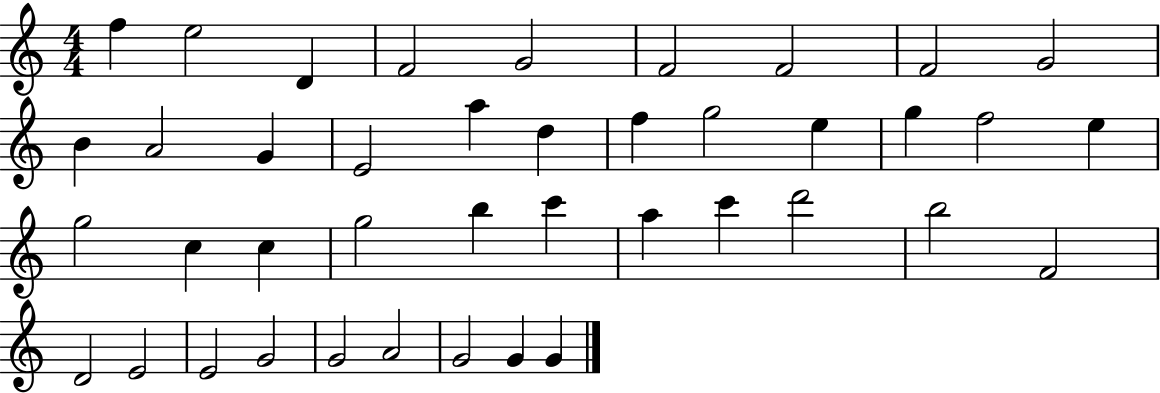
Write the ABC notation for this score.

X:1
T:
M:4/4
L:1/8
K:C
f2 e4 D2 | F4 G4 | F4 F4 | F4 G4 |
B2 A4 G2 | E4 a2 d2 | f2 g4 e2 | g2 f4 e2 |
g4 c2 c2 | g4 b2 c'2 | a2 c'2 d'4 | b4 F4 |
D4 E4 | E4 G4 | G4 A4 | G4 G2 G2 |]